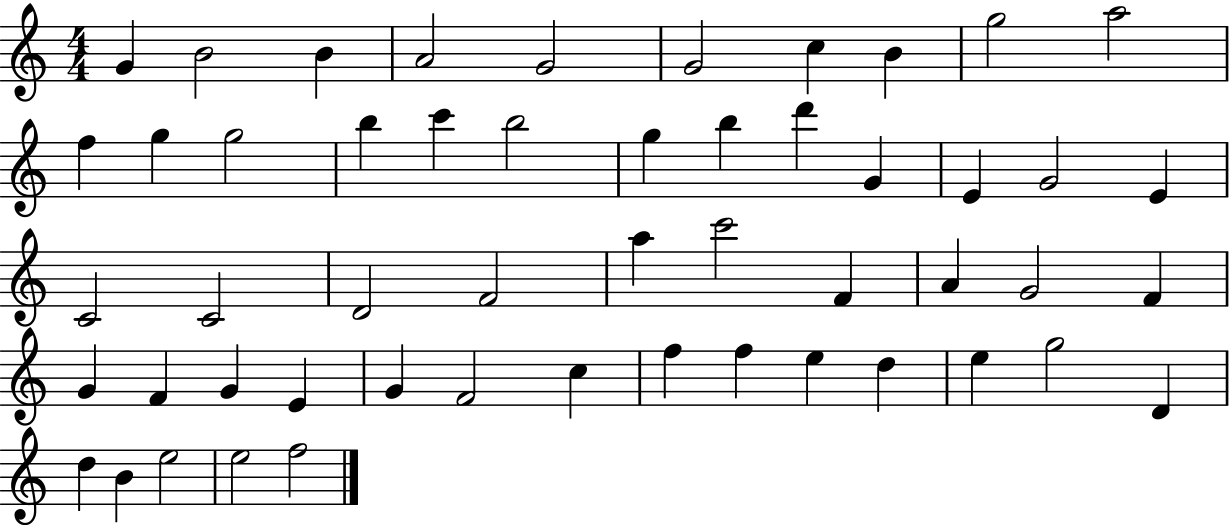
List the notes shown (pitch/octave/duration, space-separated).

G4/q B4/h B4/q A4/h G4/h G4/h C5/q B4/q G5/h A5/h F5/q G5/q G5/h B5/q C6/q B5/h G5/q B5/q D6/q G4/q E4/q G4/h E4/q C4/h C4/h D4/h F4/h A5/q C6/h F4/q A4/q G4/h F4/q G4/q F4/q G4/q E4/q G4/q F4/h C5/q F5/q F5/q E5/q D5/q E5/q G5/h D4/q D5/q B4/q E5/h E5/h F5/h